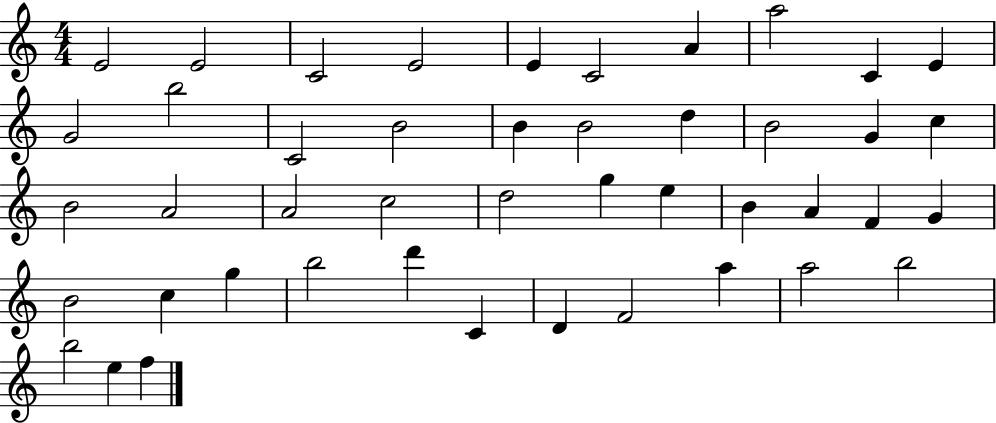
{
  \clef treble
  \numericTimeSignature
  \time 4/4
  \key c \major
  e'2 e'2 | c'2 e'2 | e'4 c'2 a'4 | a''2 c'4 e'4 | \break g'2 b''2 | c'2 b'2 | b'4 b'2 d''4 | b'2 g'4 c''4 | \break b'2 a'2 | a'2 c''2 | d''2 g''4 e''4 | b'4 a'4 f'4 g'4 | \break b'2 c''4 g''4 | b''2 d'''4 c'4 | d'4 f'2 a''4 | a''2 b''2 | \break b''2 e''4 f''4 | \bar "|."
}